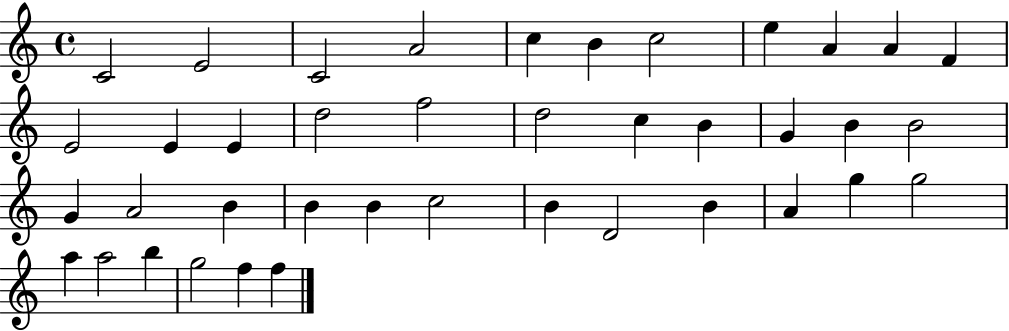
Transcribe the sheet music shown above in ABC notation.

X:1
T:
M:C
L:1/8
K:C
C4 E4 | C4 A4 | c2 B2 c4 | e2 A2 A2 F2 |
E4 E2 E2 | d4 f4 | d4 c2 B2 | G2 B2 B4 |
G2 A4 B2 | B2 B2 c4 | B2 D4 B2 | A2 g2 g4 |
a2 a4 b2 | g4 f2 f2 |]